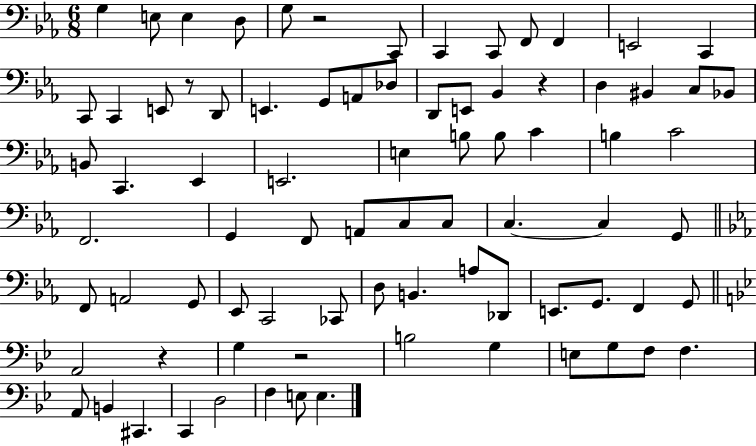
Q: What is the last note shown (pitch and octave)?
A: E3